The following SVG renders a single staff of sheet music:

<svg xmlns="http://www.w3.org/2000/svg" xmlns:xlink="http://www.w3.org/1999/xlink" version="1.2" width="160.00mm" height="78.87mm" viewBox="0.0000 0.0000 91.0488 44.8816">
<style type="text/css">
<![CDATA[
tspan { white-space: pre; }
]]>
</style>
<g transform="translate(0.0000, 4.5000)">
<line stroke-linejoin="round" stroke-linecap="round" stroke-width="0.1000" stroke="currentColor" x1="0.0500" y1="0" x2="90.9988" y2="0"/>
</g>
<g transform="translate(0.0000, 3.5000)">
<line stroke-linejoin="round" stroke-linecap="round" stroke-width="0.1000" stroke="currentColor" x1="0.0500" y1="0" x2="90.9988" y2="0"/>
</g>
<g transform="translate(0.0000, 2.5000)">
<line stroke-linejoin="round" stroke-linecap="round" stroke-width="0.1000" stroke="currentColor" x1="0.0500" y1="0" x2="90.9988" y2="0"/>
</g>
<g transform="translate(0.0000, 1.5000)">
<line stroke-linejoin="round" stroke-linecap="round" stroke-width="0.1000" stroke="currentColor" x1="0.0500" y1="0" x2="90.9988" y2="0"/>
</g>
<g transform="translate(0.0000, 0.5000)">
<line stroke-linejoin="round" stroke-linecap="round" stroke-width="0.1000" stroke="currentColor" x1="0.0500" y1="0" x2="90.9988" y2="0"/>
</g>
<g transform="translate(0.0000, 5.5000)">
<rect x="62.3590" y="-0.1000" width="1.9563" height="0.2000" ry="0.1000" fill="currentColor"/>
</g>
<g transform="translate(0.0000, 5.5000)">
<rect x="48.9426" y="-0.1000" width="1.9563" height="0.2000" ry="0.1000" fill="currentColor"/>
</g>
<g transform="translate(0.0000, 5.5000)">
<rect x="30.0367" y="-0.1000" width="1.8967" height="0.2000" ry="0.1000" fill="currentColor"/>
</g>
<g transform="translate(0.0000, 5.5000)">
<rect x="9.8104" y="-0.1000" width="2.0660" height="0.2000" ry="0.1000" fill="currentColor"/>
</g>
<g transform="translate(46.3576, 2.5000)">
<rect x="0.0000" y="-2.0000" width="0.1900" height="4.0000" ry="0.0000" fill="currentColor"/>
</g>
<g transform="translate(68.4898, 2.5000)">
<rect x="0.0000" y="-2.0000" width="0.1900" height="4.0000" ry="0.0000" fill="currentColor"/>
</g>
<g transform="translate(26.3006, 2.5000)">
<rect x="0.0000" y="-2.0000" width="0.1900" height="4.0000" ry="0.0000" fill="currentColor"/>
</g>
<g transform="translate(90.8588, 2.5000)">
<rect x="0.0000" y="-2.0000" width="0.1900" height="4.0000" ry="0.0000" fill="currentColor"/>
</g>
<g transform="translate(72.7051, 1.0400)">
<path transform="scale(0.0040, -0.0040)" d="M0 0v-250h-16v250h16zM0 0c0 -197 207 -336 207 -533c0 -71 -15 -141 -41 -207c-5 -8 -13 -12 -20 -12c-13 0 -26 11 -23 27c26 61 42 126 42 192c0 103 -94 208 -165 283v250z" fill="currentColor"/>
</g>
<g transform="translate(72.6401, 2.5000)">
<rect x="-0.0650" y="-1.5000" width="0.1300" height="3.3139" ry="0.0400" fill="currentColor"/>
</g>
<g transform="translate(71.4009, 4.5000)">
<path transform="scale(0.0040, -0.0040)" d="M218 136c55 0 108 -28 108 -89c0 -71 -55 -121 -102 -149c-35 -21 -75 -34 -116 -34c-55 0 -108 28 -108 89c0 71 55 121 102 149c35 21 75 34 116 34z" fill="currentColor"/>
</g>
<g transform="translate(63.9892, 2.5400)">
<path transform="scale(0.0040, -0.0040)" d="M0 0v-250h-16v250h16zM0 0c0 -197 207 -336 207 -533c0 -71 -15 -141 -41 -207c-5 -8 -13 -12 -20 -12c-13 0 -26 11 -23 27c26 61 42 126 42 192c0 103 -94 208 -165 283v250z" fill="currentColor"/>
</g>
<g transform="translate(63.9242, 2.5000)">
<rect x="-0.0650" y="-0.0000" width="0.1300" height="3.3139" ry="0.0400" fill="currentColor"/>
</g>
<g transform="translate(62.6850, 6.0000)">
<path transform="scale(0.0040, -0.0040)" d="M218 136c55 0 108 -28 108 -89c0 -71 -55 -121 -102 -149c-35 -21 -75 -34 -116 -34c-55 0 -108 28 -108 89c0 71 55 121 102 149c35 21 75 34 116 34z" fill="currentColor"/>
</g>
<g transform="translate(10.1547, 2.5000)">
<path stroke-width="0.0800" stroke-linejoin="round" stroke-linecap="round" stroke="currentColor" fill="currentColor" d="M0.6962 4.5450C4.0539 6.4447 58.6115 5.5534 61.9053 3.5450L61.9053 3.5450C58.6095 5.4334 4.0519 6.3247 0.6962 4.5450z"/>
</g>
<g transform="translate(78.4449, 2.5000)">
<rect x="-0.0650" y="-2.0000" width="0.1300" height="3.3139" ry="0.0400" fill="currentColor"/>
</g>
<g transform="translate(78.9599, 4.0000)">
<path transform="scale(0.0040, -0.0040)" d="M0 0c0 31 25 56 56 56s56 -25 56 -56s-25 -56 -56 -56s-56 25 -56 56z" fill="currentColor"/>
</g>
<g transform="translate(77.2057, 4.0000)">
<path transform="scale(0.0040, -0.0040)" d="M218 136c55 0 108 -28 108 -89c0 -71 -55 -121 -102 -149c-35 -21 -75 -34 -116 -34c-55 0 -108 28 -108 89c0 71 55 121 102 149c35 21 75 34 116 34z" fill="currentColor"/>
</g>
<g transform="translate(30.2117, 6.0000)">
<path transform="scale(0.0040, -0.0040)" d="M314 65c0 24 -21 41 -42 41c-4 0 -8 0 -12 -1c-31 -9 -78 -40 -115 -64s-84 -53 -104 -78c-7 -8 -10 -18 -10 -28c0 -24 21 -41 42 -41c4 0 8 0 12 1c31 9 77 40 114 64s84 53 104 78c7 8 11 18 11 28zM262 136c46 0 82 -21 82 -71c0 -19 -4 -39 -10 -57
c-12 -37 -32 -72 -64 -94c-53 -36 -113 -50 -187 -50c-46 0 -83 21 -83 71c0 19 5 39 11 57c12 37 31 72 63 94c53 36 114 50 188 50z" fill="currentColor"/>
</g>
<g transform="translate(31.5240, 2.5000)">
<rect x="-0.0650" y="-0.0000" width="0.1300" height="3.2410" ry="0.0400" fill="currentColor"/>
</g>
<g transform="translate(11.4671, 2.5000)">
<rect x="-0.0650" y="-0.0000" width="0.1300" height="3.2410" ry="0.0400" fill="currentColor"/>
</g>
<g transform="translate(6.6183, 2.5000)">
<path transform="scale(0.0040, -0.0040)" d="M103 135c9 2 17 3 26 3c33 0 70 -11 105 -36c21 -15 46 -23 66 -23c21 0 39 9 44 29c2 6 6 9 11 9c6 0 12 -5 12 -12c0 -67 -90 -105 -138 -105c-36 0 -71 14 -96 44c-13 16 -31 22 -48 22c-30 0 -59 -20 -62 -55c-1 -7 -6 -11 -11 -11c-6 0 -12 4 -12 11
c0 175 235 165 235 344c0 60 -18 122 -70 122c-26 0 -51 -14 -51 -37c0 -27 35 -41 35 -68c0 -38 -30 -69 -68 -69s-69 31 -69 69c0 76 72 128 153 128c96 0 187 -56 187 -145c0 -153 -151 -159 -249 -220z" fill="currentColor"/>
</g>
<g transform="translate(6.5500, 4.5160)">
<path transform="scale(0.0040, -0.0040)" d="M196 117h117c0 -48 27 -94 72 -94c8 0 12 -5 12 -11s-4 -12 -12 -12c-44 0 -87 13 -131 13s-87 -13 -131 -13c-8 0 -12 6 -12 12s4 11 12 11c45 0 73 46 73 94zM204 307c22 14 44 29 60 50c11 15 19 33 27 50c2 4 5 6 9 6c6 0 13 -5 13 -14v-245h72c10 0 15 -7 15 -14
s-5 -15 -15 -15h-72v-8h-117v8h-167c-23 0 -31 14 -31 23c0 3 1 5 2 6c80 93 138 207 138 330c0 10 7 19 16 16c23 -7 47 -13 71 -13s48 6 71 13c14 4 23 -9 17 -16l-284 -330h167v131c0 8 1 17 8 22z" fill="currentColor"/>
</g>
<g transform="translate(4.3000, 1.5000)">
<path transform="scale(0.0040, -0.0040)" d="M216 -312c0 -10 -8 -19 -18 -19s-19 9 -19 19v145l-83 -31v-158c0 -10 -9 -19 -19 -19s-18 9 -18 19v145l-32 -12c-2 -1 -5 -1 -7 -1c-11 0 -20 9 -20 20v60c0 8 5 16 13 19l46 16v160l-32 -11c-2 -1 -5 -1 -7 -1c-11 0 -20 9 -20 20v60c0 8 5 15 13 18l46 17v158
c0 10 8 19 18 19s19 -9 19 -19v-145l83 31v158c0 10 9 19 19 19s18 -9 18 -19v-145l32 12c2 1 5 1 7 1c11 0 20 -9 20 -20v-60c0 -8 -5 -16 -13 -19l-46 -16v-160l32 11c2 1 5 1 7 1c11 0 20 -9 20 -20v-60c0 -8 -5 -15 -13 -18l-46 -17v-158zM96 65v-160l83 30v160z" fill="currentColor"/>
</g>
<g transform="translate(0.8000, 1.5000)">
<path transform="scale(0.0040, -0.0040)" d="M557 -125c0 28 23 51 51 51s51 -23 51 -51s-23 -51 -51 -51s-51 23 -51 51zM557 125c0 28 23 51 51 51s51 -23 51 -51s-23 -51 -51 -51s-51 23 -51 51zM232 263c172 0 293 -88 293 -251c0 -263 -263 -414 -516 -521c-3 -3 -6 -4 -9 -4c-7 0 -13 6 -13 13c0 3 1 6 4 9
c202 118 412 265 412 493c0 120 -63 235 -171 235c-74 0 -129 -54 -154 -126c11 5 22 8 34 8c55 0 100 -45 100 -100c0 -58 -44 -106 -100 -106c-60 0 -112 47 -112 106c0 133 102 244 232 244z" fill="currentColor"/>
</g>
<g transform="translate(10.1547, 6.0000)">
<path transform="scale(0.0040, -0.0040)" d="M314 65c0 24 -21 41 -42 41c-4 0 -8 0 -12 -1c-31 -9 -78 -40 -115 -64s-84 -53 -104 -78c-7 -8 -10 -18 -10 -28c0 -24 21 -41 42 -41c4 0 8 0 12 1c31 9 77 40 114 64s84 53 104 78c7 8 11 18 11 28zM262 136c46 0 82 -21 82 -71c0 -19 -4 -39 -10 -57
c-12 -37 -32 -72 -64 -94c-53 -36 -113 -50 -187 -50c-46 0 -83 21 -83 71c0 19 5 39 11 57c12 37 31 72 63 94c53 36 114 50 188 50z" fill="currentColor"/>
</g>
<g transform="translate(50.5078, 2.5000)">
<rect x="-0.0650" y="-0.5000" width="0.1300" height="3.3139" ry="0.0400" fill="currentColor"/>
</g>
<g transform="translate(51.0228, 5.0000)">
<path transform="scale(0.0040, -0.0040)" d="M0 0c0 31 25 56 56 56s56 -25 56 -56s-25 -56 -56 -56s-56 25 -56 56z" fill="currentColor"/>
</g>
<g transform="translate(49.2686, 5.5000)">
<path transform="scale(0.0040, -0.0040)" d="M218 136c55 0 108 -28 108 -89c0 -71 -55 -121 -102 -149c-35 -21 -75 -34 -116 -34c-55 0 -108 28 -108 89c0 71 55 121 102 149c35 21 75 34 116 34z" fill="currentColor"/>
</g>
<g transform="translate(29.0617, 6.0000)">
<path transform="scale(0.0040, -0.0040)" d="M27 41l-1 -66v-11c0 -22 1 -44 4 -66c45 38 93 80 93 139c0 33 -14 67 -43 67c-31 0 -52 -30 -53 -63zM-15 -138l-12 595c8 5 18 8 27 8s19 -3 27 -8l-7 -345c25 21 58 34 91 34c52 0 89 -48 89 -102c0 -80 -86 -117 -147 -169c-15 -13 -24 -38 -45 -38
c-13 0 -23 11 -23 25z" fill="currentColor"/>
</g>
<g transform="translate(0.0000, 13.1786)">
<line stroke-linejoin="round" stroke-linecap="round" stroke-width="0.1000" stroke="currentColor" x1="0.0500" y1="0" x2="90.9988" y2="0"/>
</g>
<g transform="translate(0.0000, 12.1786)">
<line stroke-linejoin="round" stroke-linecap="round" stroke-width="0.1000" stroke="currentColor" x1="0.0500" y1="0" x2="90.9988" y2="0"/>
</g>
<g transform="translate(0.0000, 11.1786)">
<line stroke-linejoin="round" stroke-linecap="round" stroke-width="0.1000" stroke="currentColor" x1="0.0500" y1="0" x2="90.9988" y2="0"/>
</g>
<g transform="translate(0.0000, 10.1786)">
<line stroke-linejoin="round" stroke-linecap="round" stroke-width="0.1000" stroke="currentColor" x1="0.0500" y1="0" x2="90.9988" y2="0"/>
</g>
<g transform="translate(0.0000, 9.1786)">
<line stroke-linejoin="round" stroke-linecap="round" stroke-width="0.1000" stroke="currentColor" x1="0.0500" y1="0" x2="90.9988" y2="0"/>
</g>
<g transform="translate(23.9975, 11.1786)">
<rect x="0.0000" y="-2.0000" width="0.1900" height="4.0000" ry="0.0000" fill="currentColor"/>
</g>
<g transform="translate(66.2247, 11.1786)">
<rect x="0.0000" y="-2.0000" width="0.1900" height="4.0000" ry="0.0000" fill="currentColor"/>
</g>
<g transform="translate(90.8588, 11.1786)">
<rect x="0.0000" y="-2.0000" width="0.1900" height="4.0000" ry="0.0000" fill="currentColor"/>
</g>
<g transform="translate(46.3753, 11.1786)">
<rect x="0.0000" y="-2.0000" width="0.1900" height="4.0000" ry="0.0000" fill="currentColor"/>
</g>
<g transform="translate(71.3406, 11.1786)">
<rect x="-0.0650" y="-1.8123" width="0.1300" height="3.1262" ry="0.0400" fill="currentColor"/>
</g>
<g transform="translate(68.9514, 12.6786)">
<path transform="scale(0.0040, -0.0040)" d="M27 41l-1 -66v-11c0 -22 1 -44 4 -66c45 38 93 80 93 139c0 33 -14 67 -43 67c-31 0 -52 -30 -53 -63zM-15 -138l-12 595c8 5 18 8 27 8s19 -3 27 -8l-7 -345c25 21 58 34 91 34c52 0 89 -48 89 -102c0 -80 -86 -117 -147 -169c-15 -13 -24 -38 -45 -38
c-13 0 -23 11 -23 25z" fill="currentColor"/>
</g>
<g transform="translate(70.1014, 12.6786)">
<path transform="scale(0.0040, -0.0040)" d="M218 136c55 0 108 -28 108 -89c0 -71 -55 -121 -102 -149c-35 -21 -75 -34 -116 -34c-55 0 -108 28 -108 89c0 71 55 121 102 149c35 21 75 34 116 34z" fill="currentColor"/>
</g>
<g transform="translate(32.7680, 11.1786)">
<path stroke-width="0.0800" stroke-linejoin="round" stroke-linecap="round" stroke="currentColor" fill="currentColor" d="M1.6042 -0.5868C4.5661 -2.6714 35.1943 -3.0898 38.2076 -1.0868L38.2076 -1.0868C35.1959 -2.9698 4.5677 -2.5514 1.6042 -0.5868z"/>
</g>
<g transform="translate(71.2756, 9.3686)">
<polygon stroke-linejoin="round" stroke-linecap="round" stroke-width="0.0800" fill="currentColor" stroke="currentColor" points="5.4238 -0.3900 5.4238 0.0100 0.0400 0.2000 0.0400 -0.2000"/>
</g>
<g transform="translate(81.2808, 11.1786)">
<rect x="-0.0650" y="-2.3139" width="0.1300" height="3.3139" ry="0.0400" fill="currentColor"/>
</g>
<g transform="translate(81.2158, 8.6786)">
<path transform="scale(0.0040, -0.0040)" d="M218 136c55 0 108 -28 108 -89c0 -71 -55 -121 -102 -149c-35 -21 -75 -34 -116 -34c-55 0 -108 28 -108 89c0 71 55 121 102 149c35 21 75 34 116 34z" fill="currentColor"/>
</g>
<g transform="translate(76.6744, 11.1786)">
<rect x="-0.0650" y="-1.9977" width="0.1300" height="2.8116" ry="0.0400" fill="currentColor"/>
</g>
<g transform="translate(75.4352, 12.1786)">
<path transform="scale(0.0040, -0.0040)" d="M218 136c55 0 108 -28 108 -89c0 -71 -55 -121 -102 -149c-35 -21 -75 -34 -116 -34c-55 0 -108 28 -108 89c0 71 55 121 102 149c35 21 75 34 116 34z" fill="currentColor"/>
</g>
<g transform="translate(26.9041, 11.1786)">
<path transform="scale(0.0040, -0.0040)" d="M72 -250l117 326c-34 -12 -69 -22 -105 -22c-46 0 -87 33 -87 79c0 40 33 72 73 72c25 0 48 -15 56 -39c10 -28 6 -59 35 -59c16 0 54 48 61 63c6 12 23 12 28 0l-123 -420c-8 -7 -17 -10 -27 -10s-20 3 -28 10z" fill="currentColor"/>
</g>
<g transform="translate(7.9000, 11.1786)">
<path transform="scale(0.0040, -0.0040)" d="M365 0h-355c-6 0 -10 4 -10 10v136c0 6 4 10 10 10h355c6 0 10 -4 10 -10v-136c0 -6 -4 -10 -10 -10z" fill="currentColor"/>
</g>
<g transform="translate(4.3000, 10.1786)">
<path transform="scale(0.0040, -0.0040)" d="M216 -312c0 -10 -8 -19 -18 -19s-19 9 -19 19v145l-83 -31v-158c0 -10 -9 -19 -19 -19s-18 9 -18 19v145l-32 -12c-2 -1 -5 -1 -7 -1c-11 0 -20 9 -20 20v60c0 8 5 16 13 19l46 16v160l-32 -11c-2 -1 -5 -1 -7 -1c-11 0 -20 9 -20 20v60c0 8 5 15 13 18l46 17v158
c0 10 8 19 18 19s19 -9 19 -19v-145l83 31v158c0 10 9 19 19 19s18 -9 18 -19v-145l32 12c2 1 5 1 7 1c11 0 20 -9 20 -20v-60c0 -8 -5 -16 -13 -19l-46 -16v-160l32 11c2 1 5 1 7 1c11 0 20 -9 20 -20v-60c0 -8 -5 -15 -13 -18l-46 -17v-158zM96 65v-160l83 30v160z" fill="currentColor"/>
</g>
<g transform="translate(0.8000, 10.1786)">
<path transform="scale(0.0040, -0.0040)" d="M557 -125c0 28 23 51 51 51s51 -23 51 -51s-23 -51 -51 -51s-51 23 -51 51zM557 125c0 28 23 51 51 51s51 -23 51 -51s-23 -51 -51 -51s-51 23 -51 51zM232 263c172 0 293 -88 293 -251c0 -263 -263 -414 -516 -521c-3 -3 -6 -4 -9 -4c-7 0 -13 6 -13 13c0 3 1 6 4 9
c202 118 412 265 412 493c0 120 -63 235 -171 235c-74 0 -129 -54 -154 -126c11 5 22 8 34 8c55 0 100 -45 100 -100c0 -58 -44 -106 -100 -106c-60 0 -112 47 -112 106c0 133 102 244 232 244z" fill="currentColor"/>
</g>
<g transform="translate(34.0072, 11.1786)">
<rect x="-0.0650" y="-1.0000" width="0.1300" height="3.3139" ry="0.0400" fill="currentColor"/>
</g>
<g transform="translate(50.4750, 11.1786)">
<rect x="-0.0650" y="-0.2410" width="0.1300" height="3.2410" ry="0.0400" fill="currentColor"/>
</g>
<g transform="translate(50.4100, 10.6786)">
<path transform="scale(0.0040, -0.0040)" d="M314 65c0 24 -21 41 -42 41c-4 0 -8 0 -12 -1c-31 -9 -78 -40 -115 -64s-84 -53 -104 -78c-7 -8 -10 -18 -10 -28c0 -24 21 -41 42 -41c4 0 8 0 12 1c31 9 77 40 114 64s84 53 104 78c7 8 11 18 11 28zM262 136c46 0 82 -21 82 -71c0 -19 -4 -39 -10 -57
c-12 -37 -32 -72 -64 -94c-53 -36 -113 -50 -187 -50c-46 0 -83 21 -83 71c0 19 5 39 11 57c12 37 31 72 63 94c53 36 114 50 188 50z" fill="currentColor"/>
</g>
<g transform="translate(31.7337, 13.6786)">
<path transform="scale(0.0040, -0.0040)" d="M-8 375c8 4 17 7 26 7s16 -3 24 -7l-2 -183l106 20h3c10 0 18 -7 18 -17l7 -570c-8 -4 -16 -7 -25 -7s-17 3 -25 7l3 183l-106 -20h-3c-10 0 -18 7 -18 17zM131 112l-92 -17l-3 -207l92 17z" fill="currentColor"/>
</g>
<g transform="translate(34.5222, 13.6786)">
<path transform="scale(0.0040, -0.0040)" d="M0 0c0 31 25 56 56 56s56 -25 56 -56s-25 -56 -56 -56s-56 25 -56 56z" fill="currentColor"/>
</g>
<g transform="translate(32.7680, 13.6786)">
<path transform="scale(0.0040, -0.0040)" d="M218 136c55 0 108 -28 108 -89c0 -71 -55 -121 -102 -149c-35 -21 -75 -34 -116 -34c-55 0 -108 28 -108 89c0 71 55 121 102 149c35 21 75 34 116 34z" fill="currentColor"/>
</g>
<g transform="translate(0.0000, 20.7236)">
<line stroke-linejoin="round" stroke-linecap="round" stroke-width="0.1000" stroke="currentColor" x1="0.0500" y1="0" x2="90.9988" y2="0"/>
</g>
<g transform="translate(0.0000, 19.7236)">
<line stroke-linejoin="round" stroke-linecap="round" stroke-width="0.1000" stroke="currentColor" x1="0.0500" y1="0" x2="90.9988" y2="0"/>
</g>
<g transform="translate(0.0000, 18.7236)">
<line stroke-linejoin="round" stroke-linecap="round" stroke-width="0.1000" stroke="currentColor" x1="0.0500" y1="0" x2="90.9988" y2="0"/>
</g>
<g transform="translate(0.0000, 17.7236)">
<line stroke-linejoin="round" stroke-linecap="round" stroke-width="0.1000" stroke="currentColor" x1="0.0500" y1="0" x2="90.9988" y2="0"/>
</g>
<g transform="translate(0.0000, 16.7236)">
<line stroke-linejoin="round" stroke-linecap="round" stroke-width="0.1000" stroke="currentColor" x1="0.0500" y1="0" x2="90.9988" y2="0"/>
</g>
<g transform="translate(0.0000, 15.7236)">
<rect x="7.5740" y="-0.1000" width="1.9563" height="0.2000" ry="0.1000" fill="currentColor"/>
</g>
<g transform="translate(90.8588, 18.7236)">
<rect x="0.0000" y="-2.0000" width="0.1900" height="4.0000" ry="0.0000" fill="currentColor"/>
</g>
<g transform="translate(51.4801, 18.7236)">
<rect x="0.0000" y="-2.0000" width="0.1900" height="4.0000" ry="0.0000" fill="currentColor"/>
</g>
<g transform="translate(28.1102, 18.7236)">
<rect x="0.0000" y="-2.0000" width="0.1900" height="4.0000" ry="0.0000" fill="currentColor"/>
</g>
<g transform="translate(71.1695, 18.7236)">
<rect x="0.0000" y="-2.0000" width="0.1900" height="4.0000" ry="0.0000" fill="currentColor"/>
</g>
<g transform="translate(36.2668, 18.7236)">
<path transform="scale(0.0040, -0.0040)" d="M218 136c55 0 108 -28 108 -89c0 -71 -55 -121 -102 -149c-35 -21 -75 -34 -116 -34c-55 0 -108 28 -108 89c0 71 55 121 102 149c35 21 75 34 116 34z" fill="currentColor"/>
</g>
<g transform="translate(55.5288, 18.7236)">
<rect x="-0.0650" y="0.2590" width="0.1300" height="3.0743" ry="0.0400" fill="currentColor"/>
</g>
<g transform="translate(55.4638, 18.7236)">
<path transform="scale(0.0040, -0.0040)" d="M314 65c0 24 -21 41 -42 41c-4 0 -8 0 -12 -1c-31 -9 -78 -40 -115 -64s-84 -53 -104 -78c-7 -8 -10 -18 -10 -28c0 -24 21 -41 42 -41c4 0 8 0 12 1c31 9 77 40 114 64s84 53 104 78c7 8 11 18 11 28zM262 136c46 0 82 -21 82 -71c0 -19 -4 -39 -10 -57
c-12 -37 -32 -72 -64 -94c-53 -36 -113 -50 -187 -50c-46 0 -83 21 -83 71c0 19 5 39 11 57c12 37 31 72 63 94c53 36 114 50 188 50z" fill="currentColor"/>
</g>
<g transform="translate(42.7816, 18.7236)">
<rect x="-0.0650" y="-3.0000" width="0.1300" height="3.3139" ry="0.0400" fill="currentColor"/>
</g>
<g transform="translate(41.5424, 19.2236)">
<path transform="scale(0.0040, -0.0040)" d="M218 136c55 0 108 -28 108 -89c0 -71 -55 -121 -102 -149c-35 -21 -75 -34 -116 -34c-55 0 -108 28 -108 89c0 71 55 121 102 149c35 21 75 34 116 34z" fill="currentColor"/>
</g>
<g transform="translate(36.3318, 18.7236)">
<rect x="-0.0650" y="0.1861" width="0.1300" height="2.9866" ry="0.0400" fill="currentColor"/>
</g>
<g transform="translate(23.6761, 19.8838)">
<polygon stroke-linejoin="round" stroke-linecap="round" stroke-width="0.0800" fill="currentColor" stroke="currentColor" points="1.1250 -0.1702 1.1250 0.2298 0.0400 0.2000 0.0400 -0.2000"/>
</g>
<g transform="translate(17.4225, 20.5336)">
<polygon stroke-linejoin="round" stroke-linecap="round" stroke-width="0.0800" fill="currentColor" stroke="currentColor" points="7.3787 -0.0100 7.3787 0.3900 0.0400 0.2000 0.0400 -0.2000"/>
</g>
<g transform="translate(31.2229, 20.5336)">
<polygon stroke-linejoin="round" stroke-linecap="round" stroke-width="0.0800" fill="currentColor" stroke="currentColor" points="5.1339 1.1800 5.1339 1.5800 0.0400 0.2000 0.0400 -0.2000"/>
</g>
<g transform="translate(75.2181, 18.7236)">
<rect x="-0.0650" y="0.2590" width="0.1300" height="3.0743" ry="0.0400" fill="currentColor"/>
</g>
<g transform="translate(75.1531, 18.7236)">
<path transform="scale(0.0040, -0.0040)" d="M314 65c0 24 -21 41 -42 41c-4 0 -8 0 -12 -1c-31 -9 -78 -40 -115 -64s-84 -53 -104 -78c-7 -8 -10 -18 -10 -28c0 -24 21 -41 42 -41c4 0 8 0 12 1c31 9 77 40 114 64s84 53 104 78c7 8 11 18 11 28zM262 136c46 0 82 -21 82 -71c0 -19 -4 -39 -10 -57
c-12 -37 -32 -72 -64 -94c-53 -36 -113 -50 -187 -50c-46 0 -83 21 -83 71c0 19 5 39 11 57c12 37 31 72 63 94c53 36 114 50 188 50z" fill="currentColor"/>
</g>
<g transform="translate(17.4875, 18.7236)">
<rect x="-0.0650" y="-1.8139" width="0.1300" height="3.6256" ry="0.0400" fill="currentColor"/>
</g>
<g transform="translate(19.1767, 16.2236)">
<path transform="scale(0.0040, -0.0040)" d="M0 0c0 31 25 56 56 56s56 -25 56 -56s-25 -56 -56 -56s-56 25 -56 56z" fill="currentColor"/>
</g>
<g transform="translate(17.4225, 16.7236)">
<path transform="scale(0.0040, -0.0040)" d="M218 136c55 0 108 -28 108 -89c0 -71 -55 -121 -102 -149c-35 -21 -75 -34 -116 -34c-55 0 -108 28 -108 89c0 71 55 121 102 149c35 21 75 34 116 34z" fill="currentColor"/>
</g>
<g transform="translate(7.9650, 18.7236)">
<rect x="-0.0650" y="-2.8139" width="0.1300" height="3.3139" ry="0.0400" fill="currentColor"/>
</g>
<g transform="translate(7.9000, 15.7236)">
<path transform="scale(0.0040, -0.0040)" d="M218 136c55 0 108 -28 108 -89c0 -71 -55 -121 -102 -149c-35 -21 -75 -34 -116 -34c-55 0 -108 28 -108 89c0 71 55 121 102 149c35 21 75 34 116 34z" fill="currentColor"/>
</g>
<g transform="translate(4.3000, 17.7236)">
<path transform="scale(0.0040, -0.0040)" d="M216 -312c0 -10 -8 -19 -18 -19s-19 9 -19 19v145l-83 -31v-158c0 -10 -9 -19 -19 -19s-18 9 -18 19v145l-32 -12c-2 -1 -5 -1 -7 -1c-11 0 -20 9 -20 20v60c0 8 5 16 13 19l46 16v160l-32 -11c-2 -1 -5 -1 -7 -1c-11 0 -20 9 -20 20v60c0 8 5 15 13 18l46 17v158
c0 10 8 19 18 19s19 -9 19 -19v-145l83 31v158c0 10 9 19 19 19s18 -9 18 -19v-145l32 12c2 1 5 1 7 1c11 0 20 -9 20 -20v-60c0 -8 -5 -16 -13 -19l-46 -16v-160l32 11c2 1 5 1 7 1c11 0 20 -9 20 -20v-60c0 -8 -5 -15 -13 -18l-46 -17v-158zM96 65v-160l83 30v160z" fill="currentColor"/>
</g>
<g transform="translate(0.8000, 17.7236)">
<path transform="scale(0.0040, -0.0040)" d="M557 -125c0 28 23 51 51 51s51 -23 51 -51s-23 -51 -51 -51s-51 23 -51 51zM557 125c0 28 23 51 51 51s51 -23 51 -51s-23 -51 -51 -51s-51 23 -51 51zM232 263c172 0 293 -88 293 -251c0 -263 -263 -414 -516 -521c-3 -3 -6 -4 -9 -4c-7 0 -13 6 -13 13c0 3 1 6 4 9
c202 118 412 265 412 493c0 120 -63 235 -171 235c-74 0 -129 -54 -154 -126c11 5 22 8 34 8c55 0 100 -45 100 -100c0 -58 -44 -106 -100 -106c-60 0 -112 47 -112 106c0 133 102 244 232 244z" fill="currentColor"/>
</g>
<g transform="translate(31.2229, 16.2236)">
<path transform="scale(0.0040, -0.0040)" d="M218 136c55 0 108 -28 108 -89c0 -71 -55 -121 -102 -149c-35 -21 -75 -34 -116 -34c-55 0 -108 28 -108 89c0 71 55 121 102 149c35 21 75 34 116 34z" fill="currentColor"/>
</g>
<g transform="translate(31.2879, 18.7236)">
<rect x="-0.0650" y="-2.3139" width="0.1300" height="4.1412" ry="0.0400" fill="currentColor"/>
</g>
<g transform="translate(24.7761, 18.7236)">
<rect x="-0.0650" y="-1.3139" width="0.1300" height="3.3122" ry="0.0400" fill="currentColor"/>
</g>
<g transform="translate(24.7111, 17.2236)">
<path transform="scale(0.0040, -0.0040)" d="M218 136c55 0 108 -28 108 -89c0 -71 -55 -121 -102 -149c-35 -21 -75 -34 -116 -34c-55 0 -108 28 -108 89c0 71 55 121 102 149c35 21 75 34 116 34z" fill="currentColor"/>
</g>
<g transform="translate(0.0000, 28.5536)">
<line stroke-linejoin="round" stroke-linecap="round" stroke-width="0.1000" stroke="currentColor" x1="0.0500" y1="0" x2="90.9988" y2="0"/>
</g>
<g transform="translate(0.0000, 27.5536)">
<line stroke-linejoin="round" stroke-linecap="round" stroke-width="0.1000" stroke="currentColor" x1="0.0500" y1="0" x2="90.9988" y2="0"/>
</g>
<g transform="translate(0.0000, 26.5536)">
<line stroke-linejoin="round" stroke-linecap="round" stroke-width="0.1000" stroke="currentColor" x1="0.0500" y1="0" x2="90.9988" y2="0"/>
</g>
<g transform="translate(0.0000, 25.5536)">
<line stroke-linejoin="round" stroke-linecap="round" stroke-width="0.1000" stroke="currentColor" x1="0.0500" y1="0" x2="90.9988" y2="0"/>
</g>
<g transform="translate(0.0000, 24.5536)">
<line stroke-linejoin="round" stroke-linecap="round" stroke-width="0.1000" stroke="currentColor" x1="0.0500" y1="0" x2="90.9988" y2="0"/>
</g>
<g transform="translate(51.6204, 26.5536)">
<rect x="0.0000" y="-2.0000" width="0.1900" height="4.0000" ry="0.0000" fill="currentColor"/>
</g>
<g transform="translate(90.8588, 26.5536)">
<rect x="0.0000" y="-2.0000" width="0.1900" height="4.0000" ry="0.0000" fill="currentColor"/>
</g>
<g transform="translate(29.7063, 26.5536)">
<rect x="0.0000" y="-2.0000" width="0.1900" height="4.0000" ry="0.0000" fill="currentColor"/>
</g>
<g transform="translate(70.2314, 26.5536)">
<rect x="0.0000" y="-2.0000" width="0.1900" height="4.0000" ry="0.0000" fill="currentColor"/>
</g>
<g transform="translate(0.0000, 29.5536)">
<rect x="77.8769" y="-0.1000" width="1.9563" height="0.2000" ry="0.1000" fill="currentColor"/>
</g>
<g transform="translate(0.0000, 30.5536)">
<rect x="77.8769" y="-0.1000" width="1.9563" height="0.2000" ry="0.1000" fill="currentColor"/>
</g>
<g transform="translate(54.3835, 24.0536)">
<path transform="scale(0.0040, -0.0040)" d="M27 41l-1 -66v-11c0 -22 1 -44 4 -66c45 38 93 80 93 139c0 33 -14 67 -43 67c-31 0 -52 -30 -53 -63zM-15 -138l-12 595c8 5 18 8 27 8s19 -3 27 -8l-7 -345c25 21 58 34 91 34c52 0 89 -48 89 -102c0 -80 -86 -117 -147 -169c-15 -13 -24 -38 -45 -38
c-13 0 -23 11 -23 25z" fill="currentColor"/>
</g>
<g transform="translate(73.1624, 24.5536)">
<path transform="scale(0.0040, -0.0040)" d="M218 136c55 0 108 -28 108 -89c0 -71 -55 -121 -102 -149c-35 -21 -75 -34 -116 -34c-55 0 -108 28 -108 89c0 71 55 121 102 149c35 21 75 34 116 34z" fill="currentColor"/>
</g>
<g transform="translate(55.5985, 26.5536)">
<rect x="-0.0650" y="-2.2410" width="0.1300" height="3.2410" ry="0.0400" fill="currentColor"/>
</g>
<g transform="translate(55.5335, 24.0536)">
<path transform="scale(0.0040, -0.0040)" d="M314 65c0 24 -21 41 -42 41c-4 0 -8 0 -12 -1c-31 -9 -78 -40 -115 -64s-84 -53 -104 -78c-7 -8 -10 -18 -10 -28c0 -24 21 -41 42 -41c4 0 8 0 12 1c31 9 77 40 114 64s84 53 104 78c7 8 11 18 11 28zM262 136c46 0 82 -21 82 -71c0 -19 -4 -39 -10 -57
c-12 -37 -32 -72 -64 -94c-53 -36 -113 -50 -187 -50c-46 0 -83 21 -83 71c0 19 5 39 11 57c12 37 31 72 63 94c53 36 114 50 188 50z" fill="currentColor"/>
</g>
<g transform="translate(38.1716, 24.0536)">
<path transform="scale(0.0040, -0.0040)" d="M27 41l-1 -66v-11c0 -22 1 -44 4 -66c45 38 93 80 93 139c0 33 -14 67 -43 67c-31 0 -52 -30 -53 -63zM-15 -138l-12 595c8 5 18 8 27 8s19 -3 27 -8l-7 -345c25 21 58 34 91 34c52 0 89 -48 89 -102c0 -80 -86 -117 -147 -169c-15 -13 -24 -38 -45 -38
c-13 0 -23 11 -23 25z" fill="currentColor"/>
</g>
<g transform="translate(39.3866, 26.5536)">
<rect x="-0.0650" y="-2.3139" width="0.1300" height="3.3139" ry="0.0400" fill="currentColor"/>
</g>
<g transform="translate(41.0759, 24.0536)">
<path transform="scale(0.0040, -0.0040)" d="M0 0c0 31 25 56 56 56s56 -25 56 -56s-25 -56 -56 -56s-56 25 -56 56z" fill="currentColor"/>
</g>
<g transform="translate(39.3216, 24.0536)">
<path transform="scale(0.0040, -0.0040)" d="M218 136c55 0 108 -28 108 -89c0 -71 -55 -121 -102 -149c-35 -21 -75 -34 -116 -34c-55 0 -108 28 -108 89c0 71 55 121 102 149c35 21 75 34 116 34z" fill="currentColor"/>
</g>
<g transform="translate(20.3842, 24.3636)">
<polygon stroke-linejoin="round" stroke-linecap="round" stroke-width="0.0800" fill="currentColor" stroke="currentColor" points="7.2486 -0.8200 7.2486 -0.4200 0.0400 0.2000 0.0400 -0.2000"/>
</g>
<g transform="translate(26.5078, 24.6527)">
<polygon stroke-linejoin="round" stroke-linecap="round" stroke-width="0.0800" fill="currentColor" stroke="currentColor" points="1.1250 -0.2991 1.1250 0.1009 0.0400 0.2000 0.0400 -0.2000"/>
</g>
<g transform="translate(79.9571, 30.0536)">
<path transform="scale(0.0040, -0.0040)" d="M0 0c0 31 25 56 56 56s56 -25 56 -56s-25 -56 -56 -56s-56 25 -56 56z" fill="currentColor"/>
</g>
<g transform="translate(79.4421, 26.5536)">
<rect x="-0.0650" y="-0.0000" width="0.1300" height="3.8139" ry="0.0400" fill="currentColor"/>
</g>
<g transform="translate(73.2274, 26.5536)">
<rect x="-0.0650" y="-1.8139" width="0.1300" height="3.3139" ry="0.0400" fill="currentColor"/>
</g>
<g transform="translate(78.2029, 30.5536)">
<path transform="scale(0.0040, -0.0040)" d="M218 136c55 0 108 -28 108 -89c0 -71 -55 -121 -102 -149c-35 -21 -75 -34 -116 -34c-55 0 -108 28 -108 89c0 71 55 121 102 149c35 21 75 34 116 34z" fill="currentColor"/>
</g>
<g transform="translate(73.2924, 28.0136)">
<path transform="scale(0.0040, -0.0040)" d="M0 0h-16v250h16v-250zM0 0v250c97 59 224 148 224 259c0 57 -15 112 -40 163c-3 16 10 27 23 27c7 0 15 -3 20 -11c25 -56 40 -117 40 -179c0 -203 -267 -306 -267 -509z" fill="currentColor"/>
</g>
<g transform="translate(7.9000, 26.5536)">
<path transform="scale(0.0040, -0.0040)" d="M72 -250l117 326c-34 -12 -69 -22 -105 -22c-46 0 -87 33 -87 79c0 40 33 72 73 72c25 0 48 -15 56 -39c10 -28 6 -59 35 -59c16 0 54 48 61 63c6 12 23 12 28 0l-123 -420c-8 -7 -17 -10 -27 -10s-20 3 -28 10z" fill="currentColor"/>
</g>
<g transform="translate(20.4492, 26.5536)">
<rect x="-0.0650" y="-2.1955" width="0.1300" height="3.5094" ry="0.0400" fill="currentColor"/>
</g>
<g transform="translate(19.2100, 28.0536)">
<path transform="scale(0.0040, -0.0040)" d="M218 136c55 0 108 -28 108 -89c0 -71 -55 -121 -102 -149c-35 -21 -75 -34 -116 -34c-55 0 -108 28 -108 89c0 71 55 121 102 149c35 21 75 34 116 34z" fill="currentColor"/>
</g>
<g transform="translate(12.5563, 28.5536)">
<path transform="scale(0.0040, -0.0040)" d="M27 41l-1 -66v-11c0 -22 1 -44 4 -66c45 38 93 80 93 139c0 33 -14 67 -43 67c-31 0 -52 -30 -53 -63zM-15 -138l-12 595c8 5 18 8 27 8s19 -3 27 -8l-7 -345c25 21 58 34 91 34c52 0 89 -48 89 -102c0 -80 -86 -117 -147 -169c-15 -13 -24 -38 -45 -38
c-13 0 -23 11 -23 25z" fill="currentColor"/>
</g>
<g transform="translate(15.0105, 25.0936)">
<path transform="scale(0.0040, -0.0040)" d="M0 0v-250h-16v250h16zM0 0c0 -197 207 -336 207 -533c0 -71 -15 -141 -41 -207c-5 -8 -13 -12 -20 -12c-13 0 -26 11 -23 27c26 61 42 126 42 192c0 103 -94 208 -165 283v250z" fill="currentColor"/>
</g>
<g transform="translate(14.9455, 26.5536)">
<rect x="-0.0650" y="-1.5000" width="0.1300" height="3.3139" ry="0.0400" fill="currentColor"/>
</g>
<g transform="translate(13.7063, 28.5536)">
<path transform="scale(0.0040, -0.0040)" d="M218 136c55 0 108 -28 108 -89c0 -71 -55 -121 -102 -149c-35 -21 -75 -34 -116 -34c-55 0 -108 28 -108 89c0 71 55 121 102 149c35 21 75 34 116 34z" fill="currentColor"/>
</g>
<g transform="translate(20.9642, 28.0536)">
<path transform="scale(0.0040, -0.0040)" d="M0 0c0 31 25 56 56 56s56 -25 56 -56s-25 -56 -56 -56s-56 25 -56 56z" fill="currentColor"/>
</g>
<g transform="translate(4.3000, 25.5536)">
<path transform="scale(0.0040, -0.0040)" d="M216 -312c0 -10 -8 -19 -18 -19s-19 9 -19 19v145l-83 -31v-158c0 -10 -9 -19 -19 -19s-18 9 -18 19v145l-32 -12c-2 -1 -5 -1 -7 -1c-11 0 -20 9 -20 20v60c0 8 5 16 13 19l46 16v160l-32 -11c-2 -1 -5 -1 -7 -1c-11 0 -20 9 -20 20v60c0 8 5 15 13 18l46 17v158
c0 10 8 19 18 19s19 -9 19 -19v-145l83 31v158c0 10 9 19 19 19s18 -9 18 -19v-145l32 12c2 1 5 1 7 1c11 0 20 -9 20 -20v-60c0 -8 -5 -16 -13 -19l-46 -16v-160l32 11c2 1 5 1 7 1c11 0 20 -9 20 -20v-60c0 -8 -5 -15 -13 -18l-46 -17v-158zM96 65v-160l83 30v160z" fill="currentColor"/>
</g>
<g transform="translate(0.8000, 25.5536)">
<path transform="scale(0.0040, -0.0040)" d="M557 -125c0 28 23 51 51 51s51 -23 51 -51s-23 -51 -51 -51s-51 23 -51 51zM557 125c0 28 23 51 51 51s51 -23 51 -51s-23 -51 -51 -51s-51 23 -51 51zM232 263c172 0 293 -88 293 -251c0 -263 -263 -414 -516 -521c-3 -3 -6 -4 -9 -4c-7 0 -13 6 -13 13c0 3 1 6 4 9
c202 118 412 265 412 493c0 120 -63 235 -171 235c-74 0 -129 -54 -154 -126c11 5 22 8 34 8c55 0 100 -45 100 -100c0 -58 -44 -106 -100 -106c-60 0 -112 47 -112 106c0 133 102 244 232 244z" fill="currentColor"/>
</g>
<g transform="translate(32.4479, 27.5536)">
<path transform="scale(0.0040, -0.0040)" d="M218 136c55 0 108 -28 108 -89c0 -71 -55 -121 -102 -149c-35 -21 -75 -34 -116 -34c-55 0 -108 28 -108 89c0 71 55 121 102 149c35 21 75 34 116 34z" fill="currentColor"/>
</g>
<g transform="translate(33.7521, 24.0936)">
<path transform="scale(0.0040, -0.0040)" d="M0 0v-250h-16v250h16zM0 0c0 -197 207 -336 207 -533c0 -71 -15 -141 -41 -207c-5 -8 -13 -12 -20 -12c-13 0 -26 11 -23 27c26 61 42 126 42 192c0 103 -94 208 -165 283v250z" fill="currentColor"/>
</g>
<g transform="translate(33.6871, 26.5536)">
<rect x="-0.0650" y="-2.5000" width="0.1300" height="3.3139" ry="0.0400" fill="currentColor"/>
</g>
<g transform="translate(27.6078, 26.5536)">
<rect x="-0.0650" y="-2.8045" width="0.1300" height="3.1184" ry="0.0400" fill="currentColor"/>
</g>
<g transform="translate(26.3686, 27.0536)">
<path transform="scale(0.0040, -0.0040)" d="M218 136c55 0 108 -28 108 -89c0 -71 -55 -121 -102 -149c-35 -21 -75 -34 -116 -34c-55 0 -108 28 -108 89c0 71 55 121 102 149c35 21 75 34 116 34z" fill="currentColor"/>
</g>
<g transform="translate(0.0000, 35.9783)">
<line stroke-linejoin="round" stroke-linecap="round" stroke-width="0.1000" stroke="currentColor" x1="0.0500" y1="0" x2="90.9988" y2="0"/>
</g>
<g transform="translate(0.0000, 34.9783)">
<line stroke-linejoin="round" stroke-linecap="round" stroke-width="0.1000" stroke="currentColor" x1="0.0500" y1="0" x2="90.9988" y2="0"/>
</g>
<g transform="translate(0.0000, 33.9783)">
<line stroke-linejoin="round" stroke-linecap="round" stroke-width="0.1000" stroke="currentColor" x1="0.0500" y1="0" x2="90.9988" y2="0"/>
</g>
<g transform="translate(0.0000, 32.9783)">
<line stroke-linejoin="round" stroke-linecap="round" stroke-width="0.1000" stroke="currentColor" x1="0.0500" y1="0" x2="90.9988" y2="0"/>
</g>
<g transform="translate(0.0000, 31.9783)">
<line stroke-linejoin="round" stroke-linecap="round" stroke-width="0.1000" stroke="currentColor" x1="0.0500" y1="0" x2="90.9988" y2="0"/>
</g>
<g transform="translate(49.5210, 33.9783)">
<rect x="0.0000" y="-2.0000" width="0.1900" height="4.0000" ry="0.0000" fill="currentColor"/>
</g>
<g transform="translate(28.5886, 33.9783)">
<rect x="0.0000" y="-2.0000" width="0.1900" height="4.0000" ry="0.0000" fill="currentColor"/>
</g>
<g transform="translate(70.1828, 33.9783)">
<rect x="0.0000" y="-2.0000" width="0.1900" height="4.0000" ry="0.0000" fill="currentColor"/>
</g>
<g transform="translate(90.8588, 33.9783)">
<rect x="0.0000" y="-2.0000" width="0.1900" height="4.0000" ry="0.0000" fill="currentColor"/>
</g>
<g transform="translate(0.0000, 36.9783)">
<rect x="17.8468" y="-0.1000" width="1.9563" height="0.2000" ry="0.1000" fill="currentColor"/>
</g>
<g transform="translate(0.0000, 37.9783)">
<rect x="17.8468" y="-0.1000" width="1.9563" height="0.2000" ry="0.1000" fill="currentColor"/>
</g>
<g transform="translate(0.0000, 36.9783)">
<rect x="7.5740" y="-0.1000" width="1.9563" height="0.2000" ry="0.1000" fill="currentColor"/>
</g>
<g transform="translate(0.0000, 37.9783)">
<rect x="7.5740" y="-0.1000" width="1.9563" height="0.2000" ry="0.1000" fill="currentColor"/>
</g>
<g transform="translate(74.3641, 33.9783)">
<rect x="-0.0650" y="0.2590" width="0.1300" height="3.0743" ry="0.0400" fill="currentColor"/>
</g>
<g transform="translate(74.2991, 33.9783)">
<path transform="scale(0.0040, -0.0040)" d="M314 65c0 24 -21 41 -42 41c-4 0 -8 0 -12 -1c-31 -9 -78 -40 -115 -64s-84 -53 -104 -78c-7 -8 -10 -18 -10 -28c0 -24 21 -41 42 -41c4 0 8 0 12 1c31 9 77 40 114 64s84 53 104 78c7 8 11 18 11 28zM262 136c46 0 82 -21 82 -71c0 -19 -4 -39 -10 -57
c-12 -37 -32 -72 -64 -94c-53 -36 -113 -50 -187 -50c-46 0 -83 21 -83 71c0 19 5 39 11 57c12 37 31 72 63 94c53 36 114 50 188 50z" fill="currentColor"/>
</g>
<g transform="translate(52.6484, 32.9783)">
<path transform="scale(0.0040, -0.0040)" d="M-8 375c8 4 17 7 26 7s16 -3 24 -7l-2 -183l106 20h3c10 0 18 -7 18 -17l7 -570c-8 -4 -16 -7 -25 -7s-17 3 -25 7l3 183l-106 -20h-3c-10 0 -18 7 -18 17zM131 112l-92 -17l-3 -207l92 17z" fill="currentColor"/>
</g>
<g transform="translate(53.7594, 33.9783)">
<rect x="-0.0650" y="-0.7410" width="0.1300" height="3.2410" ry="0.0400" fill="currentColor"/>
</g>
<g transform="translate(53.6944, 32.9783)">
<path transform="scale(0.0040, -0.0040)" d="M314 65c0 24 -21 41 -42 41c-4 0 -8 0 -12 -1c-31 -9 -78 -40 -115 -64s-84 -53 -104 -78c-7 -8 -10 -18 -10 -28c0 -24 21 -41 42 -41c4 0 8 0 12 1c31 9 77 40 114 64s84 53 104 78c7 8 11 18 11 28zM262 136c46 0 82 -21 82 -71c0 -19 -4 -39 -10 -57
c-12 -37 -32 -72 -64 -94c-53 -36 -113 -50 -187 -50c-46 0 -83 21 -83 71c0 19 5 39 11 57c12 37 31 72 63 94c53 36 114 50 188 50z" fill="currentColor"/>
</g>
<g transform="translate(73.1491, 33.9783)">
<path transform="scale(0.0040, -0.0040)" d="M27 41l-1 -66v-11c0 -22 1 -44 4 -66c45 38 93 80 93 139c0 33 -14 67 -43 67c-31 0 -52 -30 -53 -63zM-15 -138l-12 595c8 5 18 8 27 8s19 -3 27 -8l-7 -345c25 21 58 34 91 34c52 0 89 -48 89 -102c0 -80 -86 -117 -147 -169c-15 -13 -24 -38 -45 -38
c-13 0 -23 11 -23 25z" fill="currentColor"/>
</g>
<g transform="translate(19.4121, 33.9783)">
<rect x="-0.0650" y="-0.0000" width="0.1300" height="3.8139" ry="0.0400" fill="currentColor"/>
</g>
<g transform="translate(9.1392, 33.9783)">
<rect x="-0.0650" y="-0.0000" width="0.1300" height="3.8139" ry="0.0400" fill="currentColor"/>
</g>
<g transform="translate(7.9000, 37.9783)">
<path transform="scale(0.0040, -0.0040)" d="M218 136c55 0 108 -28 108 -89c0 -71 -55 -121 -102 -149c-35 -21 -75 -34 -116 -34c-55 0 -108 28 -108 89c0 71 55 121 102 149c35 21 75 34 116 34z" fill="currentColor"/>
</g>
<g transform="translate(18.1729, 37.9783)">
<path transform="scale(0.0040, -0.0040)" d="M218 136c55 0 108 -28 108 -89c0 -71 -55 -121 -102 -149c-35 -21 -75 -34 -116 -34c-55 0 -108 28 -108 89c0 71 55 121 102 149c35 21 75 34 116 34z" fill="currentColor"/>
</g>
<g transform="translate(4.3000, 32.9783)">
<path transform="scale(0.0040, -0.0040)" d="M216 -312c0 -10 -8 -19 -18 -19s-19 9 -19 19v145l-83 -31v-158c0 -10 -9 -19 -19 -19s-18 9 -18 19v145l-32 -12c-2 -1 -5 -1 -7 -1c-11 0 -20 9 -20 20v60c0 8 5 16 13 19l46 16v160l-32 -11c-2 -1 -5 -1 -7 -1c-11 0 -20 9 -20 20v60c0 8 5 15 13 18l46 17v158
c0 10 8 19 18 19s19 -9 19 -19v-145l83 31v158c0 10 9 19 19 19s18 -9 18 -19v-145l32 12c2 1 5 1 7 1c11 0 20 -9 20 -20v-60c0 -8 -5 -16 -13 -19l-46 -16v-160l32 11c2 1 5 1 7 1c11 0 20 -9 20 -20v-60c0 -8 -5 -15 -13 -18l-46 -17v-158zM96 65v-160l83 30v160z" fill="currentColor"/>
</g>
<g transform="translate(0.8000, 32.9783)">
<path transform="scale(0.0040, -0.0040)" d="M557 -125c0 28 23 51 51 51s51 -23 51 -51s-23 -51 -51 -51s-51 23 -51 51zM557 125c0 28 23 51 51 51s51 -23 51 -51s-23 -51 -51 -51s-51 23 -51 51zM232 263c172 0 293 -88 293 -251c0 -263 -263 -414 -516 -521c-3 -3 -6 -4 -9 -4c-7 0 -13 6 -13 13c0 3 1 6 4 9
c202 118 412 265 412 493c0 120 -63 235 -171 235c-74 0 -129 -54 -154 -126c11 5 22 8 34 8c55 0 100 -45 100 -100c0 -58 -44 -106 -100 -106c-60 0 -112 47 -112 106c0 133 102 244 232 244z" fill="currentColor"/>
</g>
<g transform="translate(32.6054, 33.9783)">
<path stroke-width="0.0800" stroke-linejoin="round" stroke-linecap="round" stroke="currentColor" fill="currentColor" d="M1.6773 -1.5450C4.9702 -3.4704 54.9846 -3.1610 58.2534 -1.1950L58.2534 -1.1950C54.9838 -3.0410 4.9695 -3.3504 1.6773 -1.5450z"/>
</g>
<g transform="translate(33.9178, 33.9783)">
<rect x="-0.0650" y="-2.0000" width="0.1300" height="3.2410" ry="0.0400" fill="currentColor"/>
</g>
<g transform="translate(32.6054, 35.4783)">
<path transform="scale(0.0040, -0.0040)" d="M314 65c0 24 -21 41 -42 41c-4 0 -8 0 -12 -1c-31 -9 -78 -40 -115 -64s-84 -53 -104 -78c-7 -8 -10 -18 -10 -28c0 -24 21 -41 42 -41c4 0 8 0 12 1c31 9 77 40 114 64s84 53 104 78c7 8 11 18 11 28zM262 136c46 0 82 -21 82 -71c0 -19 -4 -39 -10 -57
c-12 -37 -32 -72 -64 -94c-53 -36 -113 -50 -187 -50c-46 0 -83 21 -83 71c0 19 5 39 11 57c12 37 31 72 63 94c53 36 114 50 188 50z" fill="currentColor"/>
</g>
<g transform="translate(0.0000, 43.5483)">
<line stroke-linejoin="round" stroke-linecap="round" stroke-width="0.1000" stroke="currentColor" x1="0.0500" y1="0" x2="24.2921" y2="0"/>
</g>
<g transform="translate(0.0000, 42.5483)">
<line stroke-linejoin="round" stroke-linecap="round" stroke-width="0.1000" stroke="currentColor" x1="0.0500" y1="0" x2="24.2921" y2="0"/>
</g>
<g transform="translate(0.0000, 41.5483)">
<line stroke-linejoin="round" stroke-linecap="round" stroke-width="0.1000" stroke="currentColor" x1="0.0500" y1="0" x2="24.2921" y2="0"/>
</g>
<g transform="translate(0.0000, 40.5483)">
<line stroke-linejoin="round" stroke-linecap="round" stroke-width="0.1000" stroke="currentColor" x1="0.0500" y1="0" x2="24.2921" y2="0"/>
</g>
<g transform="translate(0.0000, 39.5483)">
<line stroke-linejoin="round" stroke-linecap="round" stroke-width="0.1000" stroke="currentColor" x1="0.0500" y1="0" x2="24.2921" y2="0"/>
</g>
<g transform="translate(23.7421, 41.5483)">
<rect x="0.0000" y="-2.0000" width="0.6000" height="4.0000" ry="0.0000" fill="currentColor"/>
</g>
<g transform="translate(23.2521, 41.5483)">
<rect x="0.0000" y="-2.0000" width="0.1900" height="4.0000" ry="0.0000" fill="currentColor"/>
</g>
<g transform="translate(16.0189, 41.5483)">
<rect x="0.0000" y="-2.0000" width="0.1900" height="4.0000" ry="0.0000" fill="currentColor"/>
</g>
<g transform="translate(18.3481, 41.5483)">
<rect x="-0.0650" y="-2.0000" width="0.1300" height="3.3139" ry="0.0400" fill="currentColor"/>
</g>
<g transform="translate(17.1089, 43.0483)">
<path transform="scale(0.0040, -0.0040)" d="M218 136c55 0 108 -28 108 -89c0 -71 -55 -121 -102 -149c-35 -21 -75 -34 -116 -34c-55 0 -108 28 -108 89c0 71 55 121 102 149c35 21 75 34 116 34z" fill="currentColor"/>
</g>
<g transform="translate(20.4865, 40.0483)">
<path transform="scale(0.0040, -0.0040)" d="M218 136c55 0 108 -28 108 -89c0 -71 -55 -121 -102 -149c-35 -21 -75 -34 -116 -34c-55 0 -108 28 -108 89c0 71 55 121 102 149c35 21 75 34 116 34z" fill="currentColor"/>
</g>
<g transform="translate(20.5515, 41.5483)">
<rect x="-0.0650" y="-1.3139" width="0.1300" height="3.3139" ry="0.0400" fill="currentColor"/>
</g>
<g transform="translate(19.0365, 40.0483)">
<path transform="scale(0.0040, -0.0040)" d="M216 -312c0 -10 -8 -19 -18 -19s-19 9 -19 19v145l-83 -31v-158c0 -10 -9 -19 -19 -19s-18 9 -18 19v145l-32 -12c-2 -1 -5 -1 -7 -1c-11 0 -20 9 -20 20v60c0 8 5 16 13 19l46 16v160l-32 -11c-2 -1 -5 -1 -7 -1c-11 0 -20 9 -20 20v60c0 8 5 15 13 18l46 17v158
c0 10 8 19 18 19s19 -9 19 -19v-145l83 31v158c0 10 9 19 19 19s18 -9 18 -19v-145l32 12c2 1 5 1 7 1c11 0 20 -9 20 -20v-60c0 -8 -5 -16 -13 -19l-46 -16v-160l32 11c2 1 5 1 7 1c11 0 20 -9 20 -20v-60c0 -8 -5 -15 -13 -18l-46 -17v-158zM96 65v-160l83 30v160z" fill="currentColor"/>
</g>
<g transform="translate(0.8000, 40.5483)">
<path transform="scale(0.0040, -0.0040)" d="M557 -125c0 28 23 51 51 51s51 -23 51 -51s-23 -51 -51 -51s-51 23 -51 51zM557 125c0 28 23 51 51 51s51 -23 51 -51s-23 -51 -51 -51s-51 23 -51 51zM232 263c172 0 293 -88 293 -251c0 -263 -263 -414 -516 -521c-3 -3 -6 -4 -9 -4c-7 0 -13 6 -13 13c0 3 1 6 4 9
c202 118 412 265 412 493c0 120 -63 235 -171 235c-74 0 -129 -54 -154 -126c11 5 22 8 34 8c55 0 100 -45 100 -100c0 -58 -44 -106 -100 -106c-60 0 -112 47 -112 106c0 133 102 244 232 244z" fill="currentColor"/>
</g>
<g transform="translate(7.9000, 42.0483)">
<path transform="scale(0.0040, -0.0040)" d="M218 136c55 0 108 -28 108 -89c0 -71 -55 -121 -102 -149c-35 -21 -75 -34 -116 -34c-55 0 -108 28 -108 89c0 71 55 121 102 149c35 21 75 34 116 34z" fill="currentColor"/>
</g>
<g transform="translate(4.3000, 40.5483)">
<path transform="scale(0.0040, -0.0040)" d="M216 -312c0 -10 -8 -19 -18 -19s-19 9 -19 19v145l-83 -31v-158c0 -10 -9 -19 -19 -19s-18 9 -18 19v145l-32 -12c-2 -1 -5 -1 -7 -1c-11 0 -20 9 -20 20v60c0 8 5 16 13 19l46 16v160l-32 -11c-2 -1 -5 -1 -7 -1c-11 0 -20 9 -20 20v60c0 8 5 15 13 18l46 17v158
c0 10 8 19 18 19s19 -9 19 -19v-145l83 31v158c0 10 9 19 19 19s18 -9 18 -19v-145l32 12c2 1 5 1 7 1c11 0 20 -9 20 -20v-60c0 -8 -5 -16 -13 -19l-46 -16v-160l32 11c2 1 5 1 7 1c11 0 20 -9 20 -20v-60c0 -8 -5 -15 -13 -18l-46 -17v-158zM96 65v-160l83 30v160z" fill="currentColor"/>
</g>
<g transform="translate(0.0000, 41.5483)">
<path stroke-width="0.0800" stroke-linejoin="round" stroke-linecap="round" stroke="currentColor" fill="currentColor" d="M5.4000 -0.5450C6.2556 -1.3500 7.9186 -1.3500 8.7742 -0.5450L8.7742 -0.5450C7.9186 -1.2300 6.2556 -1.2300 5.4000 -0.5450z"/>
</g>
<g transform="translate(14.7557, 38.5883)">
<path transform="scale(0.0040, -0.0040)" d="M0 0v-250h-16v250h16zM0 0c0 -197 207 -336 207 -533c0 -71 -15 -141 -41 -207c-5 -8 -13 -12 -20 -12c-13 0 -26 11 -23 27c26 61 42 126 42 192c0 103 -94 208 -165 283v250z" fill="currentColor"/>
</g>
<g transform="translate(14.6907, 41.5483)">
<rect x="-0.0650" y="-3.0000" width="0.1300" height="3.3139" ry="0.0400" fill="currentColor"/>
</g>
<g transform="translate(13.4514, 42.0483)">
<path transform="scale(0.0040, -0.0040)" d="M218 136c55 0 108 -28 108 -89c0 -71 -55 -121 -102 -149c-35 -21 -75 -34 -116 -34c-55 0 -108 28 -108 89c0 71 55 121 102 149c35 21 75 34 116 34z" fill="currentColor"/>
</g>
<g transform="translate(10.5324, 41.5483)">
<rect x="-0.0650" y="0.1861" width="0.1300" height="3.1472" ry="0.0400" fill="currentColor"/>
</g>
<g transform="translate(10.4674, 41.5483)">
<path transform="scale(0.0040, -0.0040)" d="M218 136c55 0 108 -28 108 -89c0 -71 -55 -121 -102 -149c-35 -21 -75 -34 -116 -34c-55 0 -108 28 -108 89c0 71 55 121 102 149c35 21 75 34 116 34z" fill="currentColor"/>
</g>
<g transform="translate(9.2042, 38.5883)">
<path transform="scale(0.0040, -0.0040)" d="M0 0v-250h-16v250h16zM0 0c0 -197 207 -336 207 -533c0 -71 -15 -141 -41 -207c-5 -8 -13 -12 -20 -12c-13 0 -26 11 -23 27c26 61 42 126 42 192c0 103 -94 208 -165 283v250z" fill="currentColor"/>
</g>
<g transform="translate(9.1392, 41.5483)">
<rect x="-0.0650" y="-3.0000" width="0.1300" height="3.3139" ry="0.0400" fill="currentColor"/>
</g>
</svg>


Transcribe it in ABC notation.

X:1
T:
M:2/4
L:1/8
K:G clef=bass
(D,,4 | _D,,4 | E,,3 D,, | G,,) A,,3 |
z4 | z (=F,,3 | E,4 | _A,,) B,, B,2 |
C2 A,3/2 G,/2 | B, D, C,2 | D,4 | D,4 |
z _G,, A,,3/2 C,/2 | B,, _B,3 | _B,4 | A, C,,3 |
C,,2 C,,2 | (A,,4 | =F,4 | _D,4 |
C,) D,2 C, | A,,2 ^G,2 |]